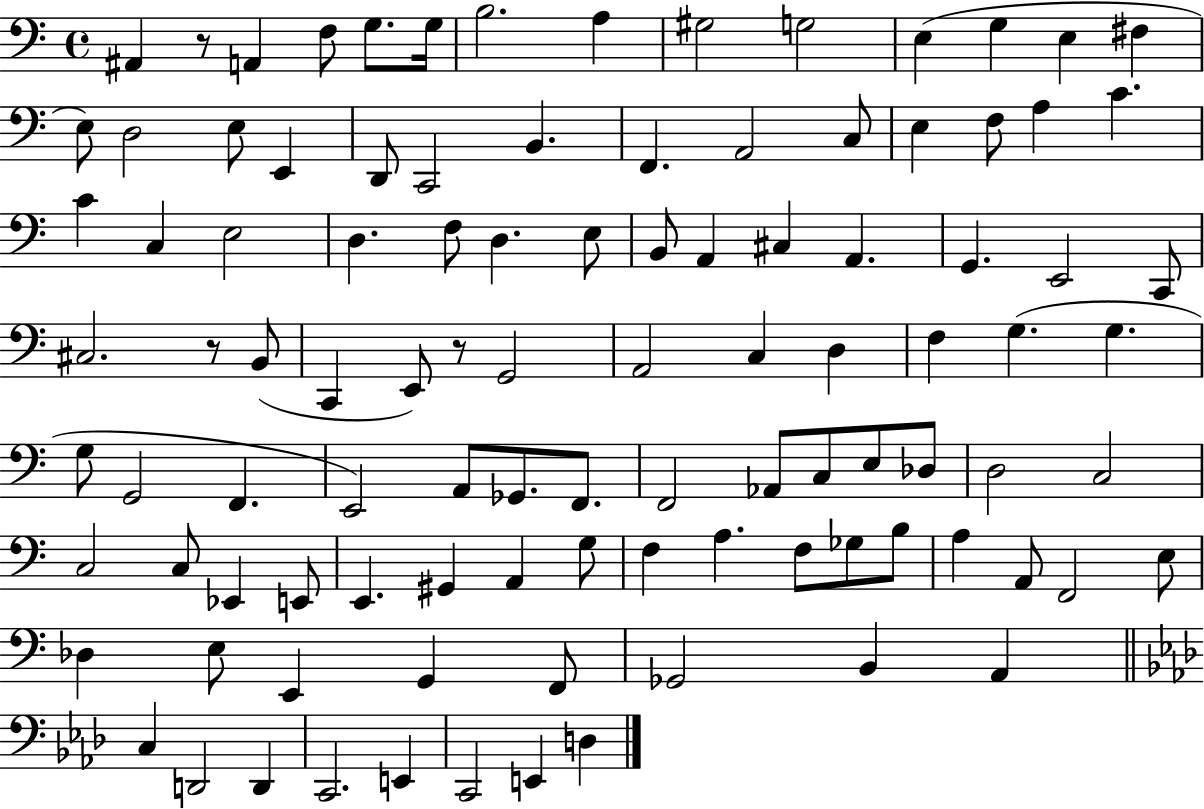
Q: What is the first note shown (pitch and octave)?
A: A#2